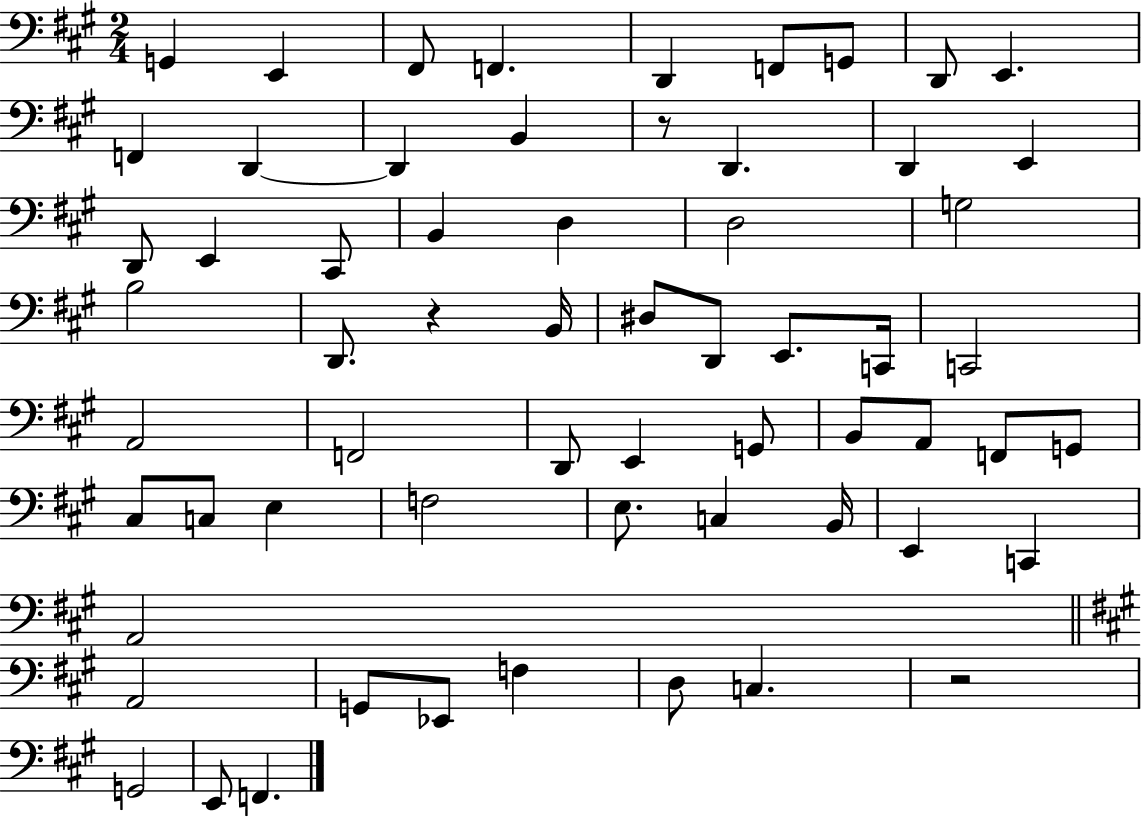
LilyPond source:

{
  \clef bass
  \numericTimeSignature
  \time 2/4
  \key a \major
  g,4 e,4 | fis,8 f,4. | d,4 f,8 g,8 | d,8 e,4. | \break f,4 d,4~ | d,4 b,4 | r8 d,4. | d,4 e,4 | \break d,8 e,4 cis,8 | b,4 d4 | d2 | g2 | \break b2 | d,8. r4 b,16 | dis8 d,8 e,8. c,16 | c,2 | \break a,2 | f,2 | d,8 e,4 g,8 | b,8 a,8 f,8 g,8 | \break cis8 c8 e4 | f2 | e8. c4 b,16 | e,4 c,4 | \break a,2 | \bar "||" \break \key a \major a,2 | g,8 ees,8 f4 | d8 c4. | r2 | \break g,2 | e,8 f,4. | \bar "|."
}